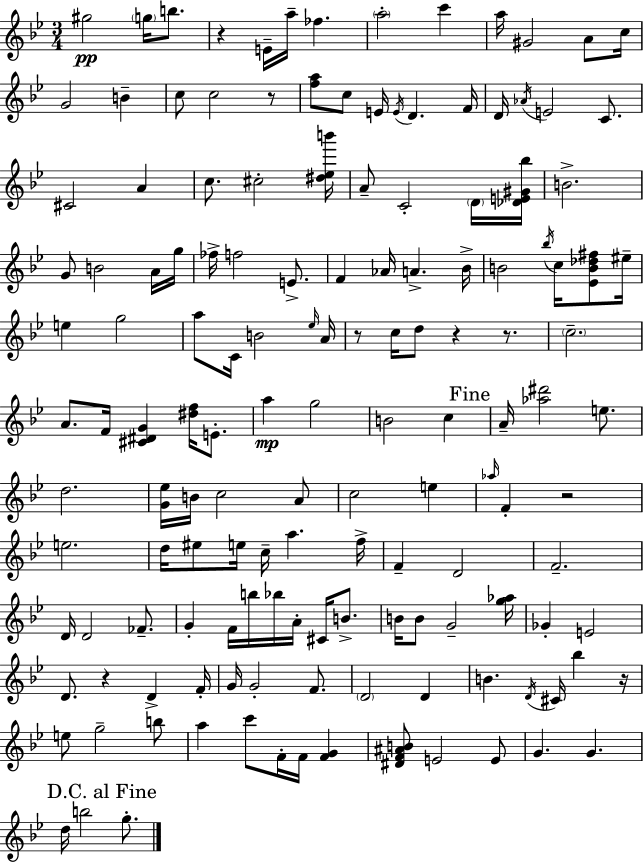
{
  \clef treble
  \numericTimeSignature
  \time 3/4
  \key bes \major
  gis''2\pp \parenthesize g''16 b''8. | r4 e'16-- a''16-- fes''4. | \parenthesize a''2-. c'''4 | a''16 gis'2 a'8 c''16 | \break g'2 b'4-- | c''8 c''2 r8 | <f'' a''>8 c''8 e'16 \acciaccatura { e'16 } d'4. f'16 | d'16 \acciaccatura { aes'16 } e'2 c'8. | \break cis'2 a'4 | c''8. cis''2-. <dis'' ees'' b'''>16 | a'8-- c'2-. \parenthesize d'16 <des' e' gis' bes''>16 | b'2.-> | \break g'8 b'2 a'16 g''16 | fes''16-> f''2 e'8.-> | f'4 aes'16 a'4.-> bes'16-> | b'2 \acciaccatura { bes''16 } c''16 <ees' b' des'' fis''>8 eis''16-- | \break e''4 g''2 | a''8 c'16 b'2 \grace { ees''16 } a'16 | r8 c''16 d''8 r4 r8. | \parenthesize c''2.-- | \break a'8. f'16 <cis' dis' g'>4 <dis'' f''>16 e'8.-. | a''4\mp g''2 | b'2 c''4 | \once \override Score.RehearsalMark.break-visibility = #begin-of-line-invisible \once \override Score.RehearsalMark.self-alignment-X = #RIGHT \mark "Fine" a'16-- <aes'' dis'''>2 e''8. | \break d''2. | <g' ees''>16 b'16 c''2 a'8 | c''2 e''4 | \grace { aes''16 } f'4-. r2 | \break e''2. | d''16 eis''8 e''16 c''16-- a''4. f''16-> | f'4-- d'2 | f'2.-- | \break d'16 d'2 fes'8.-- | g'4-. f'16 b''16 bes''16 a'16-. cis'16 b'8.-> | b'16 b'8 g'2-- <g'' aes''>16 | ges'4-. e'2 | \break d'8. r4 d'4-> f'16-. | g'16 g'2-. f'8. | \parenthesize d'2 d'4 | b'4. \acciaccatura { d'16 } cis'16 bes''4 r16 | \break e''8 g''2-- b''8 | a''4 c'''8 f'16-. f'16 <f' g'>4 | <dis' f' ais' b'>8 e'2 e'8 | g'4. g'4. | \break d''16 b''2 g''8.-. | \once \override Score.RehearsalMark.break-visibility = #begin-of-line-invisible \once \override Score.RehearsalMark.self-alignment-X = #RIGHT \mark "D.C. al Fine" \bar "|."
}